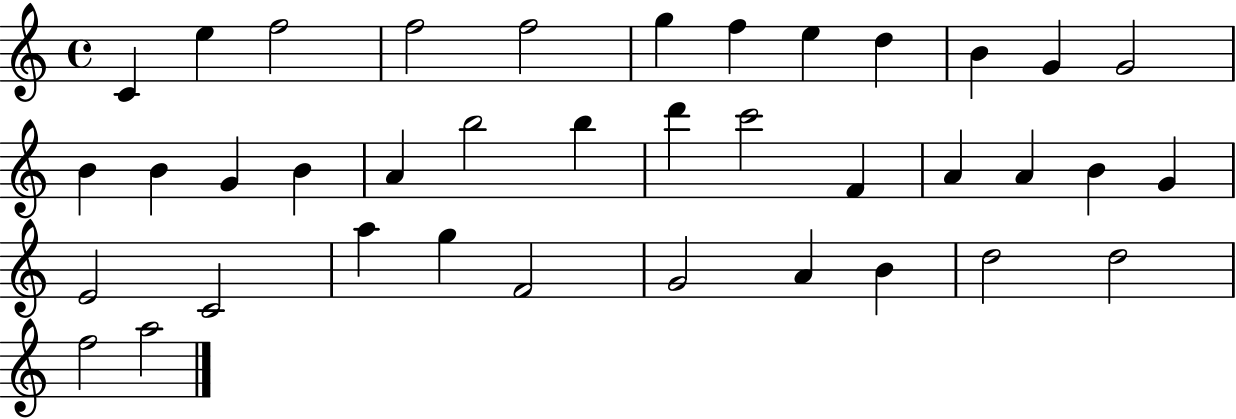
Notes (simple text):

C4/q E5/q F5/h F5/h F5/h G5/q F5/q E5/q D5/q B4/q G4/q G4/h B4/q B4/q G4/q B4/q A4/q B5/h B5/q D6/q C6/h F4/q A4/q A4/q B4/q G4/q E4/h C4/h A5/q G5/q F4/h G4/h A4/q B4/q D5/h D5/h F5/h A5/h